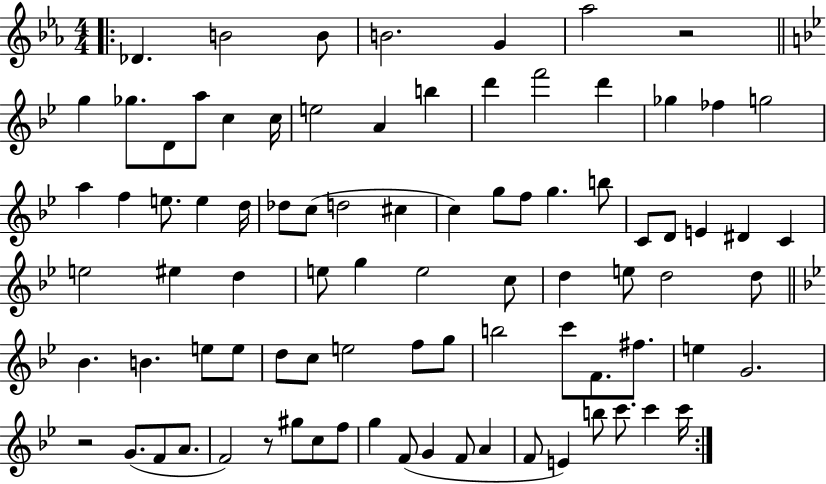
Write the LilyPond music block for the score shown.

{
  \clef treble
  \numericTimeSignature
  \time 4/4
  \key ees \major
  \repeat volta 2 { \bar ".|:" des'4. b'2 b'8 | b'2. g'4 | aes''2 r2 | \bar "||" \break \key bes \major g''4 ges''8. d'8 a''8 c''4 c''16 | e''2 a'4 b''4 | d'''4 f'''2 d'''4 | ges''4 fes''4 g''2 | \break a''4 f''4 e''8. e''4 d''16 | des''8 c''8( d''2 cis''4 | c''4) g''8 f''8 g''4. b''8 | c'8 d'8 e'4 dis'4 c'4 | \break e''2 eis''4 d''4 | e''8 g''4 e''2 c''8 | d''4 e''8 d''2 d''8 | \bar "||" \break \key bes \major bes'4. b'4. e''8 e''8 | d''8 c''8 e''2 f''8 g''8 | b''2 c'''8 f'8. fis''8. | e''4 g'2. | \break r2 g'8.( f'8 a'8. | f'2) r8 gis''8 c''8 f''8 | g''4 f'8( g'4 f'8 a'4 | f'8 e'4) b''8 c'''8. c'''4 c'''16 | \break }
}